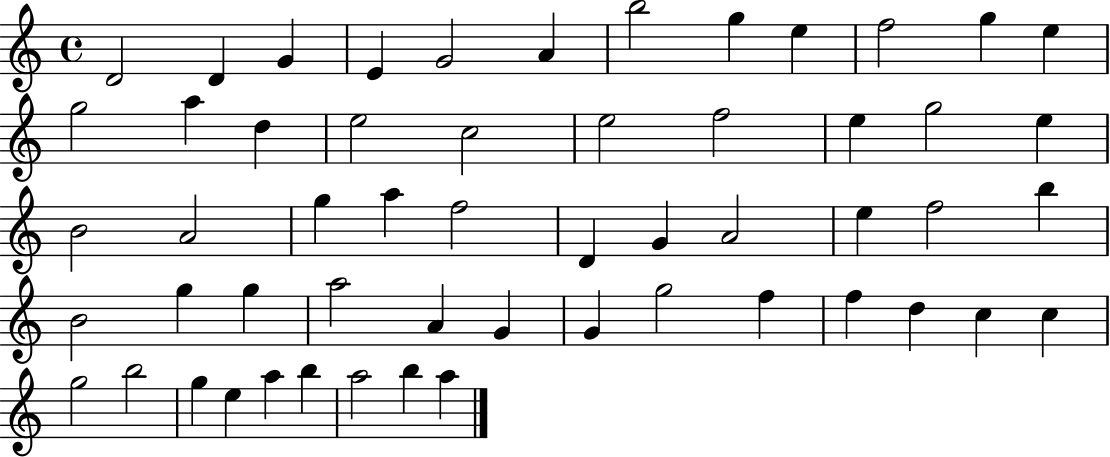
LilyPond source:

{
  \clef treble
  \time 4/4
  \defaultTimeSignature
  \key c \major
  d'2 d'4 g'4 | e'4 g'2 a'4 | b''2 g''4 e''4 | f''2 g''4 e''4 | \break g''2 a''4 d''4 | e''2 c''2 | e''2 f''2 | e''4 g''2 e''4 | \break b'2 a'2 | g''4 a''4 f''2 | d'4 g'4 a'2 | e''4 f''2 b''4 | \break b'2 g''4 g''4 | a''2 a'4 g'4 | g'4 g''2 f''4 | f''4 d''4 c''4 c''4 | \break g''2 b''2 | g''4 e''4 a''4 b''4 | a''2 b''4 a''4 | \bar "|."
}